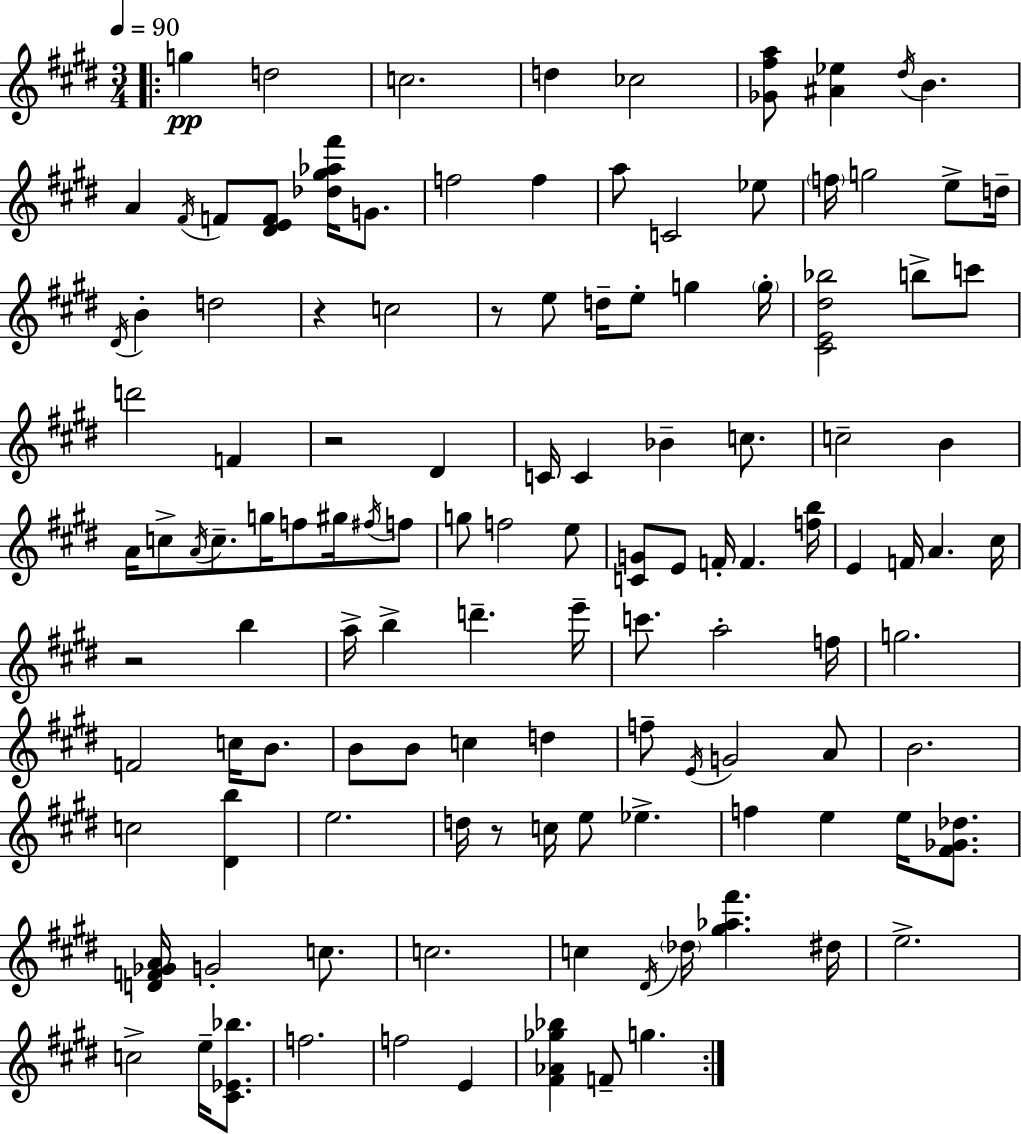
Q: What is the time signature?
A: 3/4